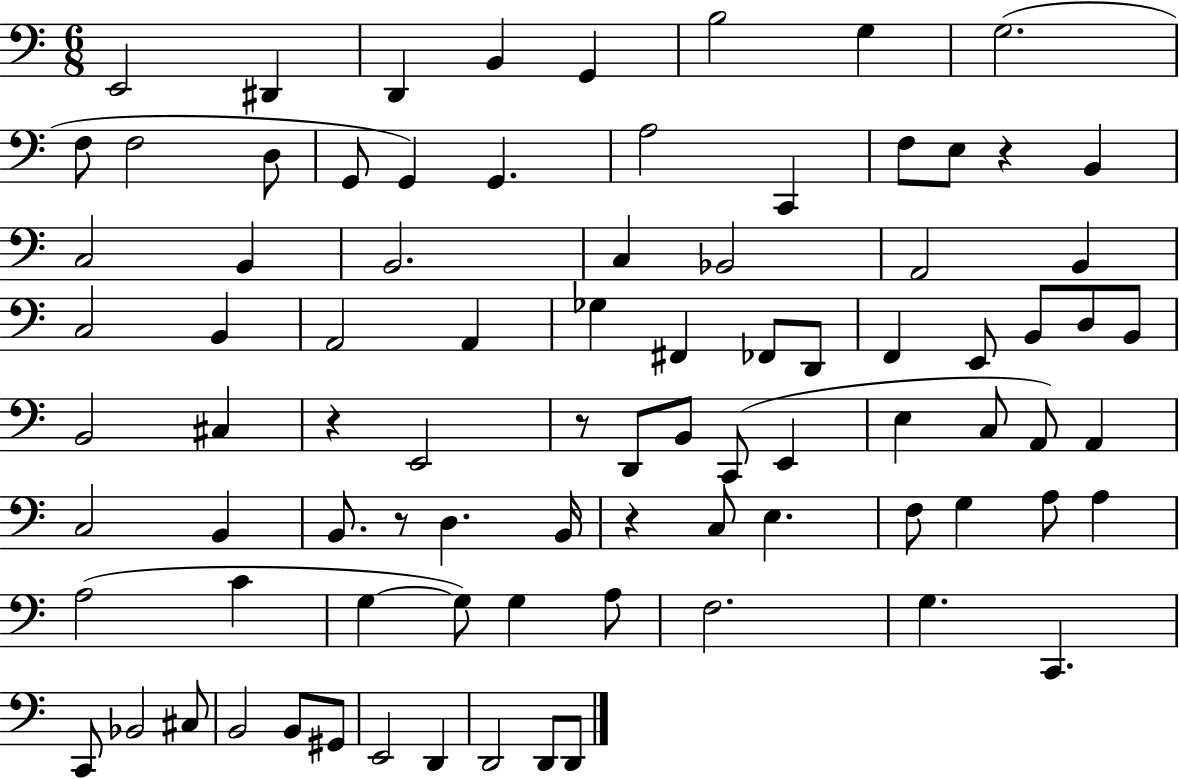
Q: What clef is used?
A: bass